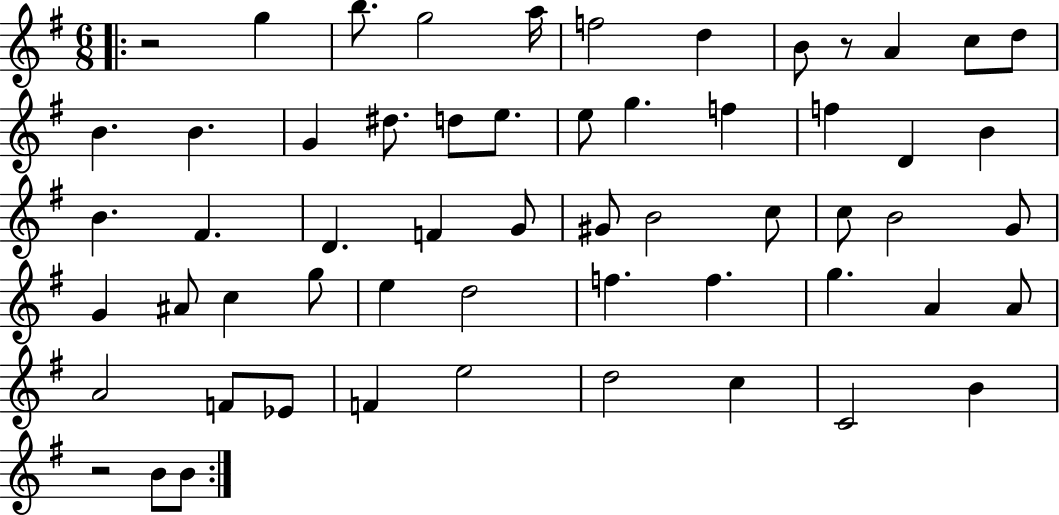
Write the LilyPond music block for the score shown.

{
  \clef treble
  \numericTimeSignature
  \time 6/8
  \key g \major
  \repeat volta 2 { \bar ".|:" r2 g''4 | b''8. g''2 a''16 | f''2 d''4 | b'8 r8 a'4 c''8 d''8 | \break b'4. b'4. | g'4 dis''8. d''8 e''8. | e''8 g''4. f''4 | f''4 d'4 b'4 | \break b'4. fis'4. | d'4. f'4 g'8 | gis'8 b'2 c''8 | c''8 b'2 g'8 | \break g'4 ais'8 c''4 g''8 | e''4 d''2 | f''4. f''4. | g''4. a'4 a'8 | \break a'2 f'8 ees'8 | f'4 e''2 | d''2 c''4 | c'2 b'4 | \break r2 b'8 b'8 | }
}